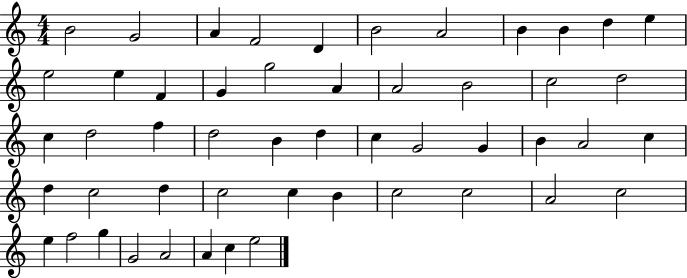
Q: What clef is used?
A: treble